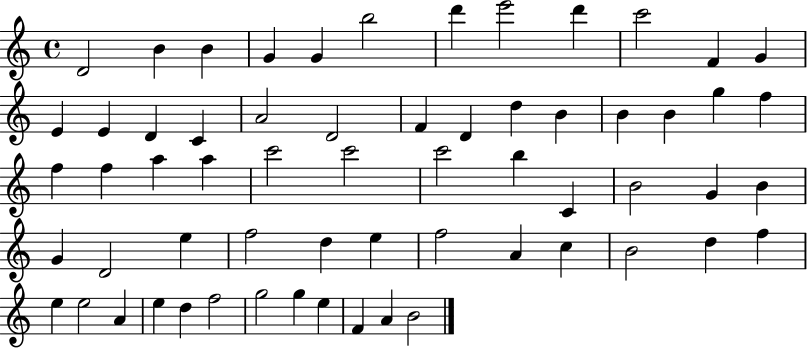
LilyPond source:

{
  \clef treble
  \time 4/4
  \defaultTimeSignature
  \key c \major
  d'2 b'4 b'4 | g'4 g'4 b''2 | d'''4 e'''2 d'''4 | c'''2 f'4 g'4 | \break e'4 e'4 d'4 c'4 | a'2 d'2 | f'4 d'4 d''4 b'4 | b'4 b'4 g''4 f''4 | \break f''4 f''4 a''4 a''4 | c'''2 c'''2 | c'''2 b''4 c'4 | b'2 g'4 b'4 | \break g'4 d'2 e''4 | f''2 d''4 e''4 | f''2 a'4 c''4 | b'2 d''4 f''4 | \break e''4 e''2 a'4 | e''4 d''4 f''2 | g''2 g''4 e''4 | f'4 a'4 b'2 | \break \bar "|."
}